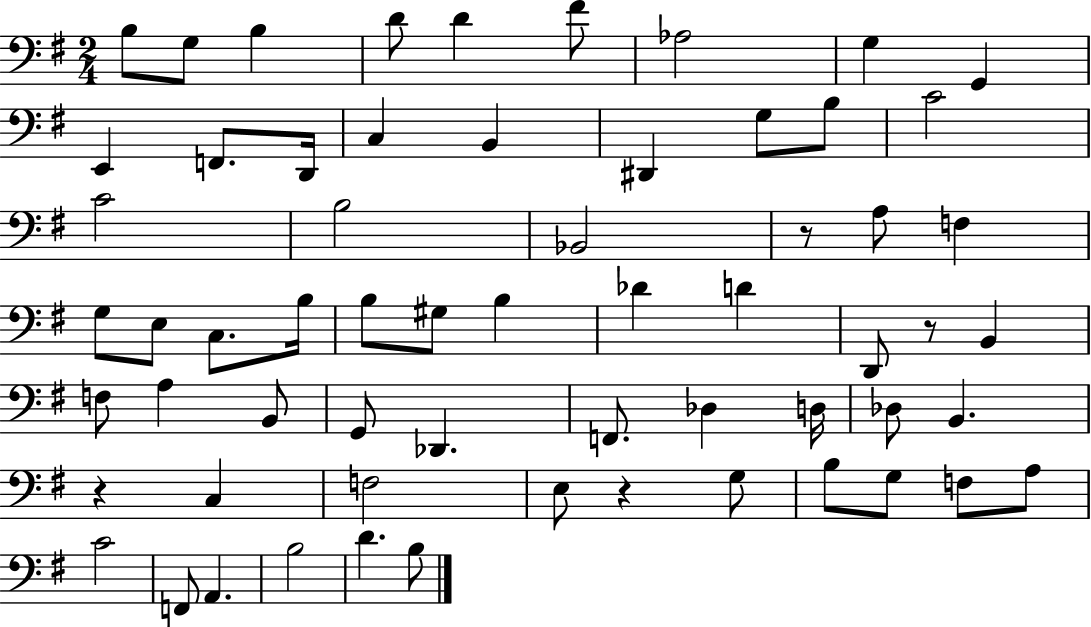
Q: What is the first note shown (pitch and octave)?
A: B3